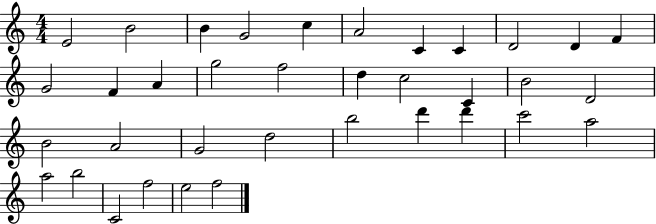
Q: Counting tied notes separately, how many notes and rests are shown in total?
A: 36